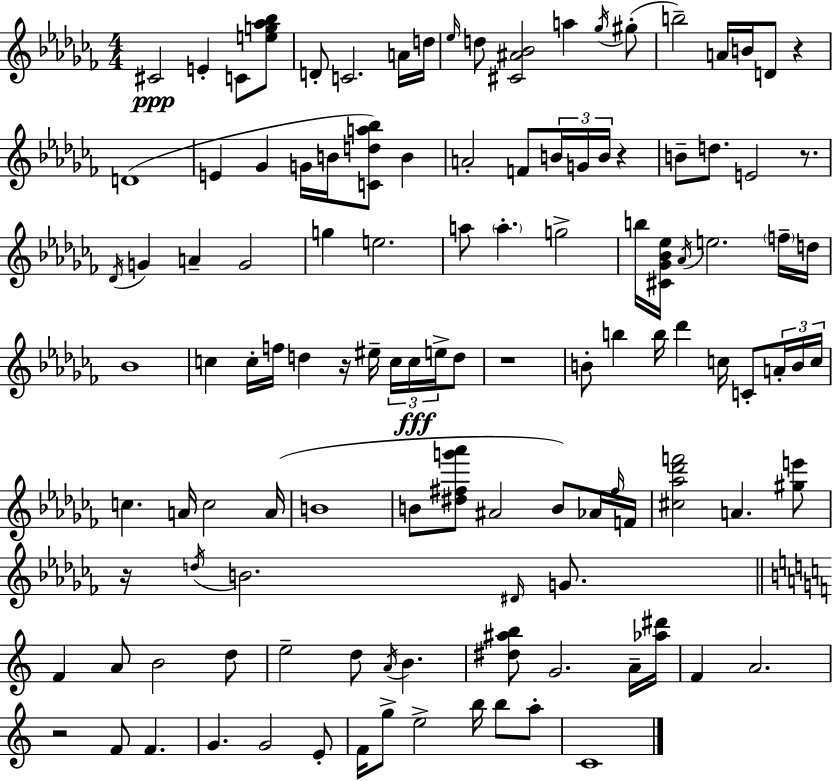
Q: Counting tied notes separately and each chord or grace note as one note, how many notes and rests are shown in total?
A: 119